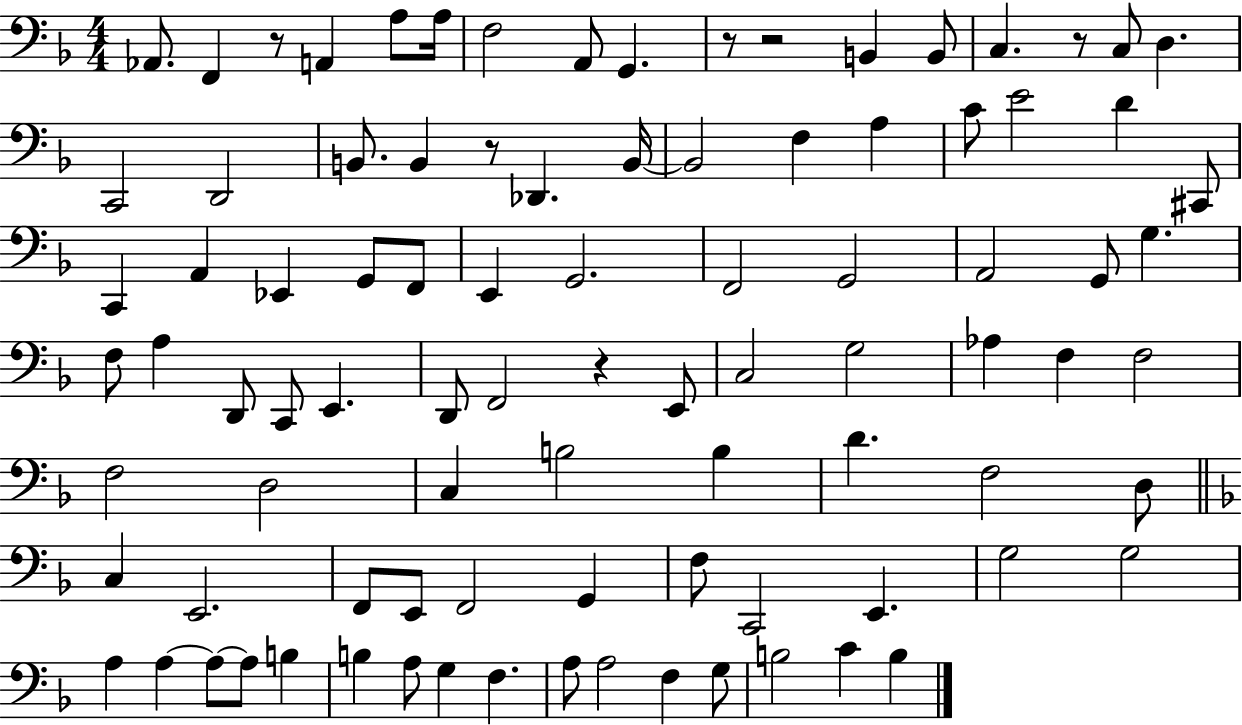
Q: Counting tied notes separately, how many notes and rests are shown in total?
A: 92